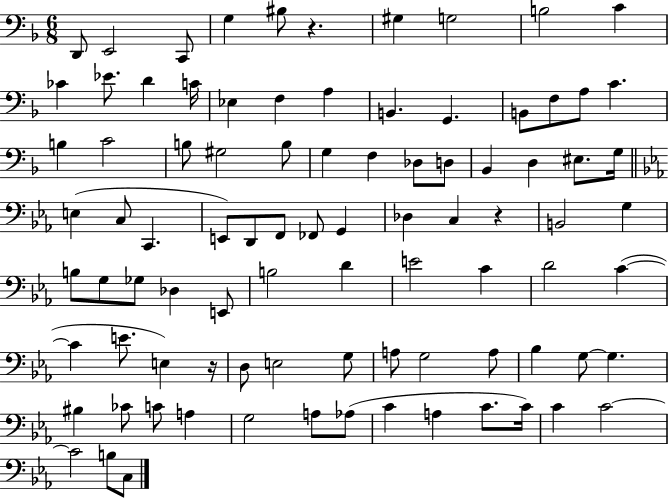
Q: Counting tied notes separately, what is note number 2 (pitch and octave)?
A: E2